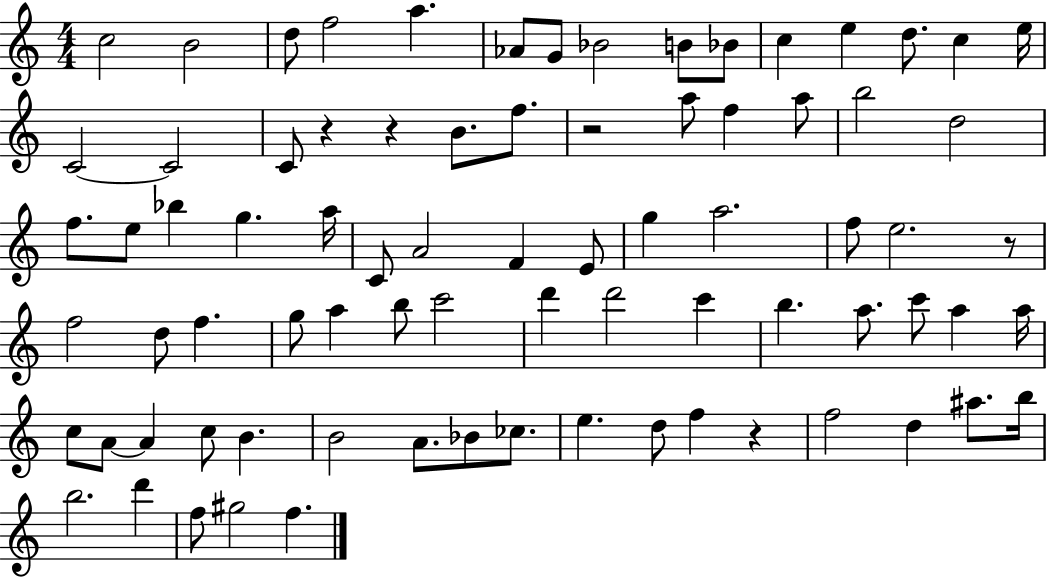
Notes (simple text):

C5/h B4/h D5/e F5/h A5/q. Ab4/e G4/e Bb4/h B4/e Bb4/e C5/q E5/q D5/e. C5/q E5/s C4/h C4/h C4/e R/q R/q B4/e. F5/e. R/h A5/e F5/q A5/e B5/h D5/h F5/e. E5/e Bb5/q G5/q. A5/s C4/e A4/h F4/q E4/e G5/q A5/h. F5/e E5/h. R/e F5/h D5/e F5/q. G5/e A5/q B5/e C6/h D6/q D6/h C6/q B5/q. A5/e. C6/e A5/q A5/s C5/e A4/e A4/q C5/e B4/q. B4/h A4/e. Bb4/e Cb5/e. E5/q. D5/e F5/q R/q F5/h D5/q A#5/e. B5/s B5/h. D6/q F5/e G#5/h F5/q.